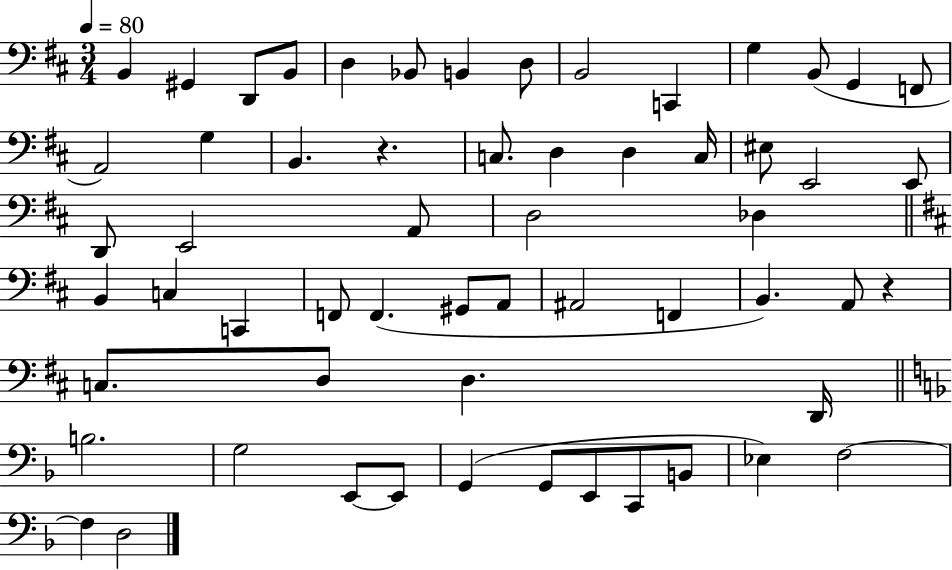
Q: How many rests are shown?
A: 2